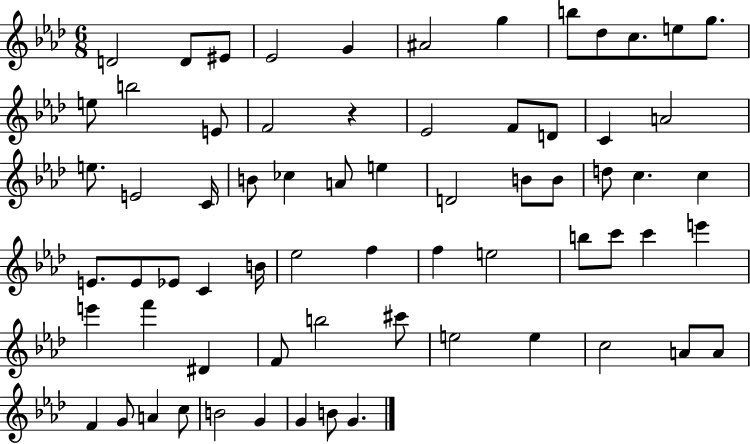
{
  \clef treble
  \numericTimeSignature
  \time 6/8
  \key aes \major
  d'2 d'8 eis'8 | ees'2 g'4 | ais'2 g''4 | b''8 des''8 c''8. e''8 g''8. | \break e''8 b''2 e'8 | f'2 r4 | ees'2 f'8 d'8 | c'4 a'2 | \break e''8. e'2 c'16 | b'8 ces''4 a'8 e''4 | d'2 b'8 b'8 | d''8 c''4. c''4 | \break e'8. e'8 ees'8 c'4 b'16 | ees''2 f''4 | f''4 e''2 | b''8 c'''8 c'''4 e'''4 | \break e'''4 f'''4 dis'4 | f'8 b''2 cis'''8 | e''2 e''4 | c''2 a'8 a'8 | \break f'4 g'8 a'4 c''8 | b'2 g'4 | g'4 b'8 g'4. | \bar "|."
}